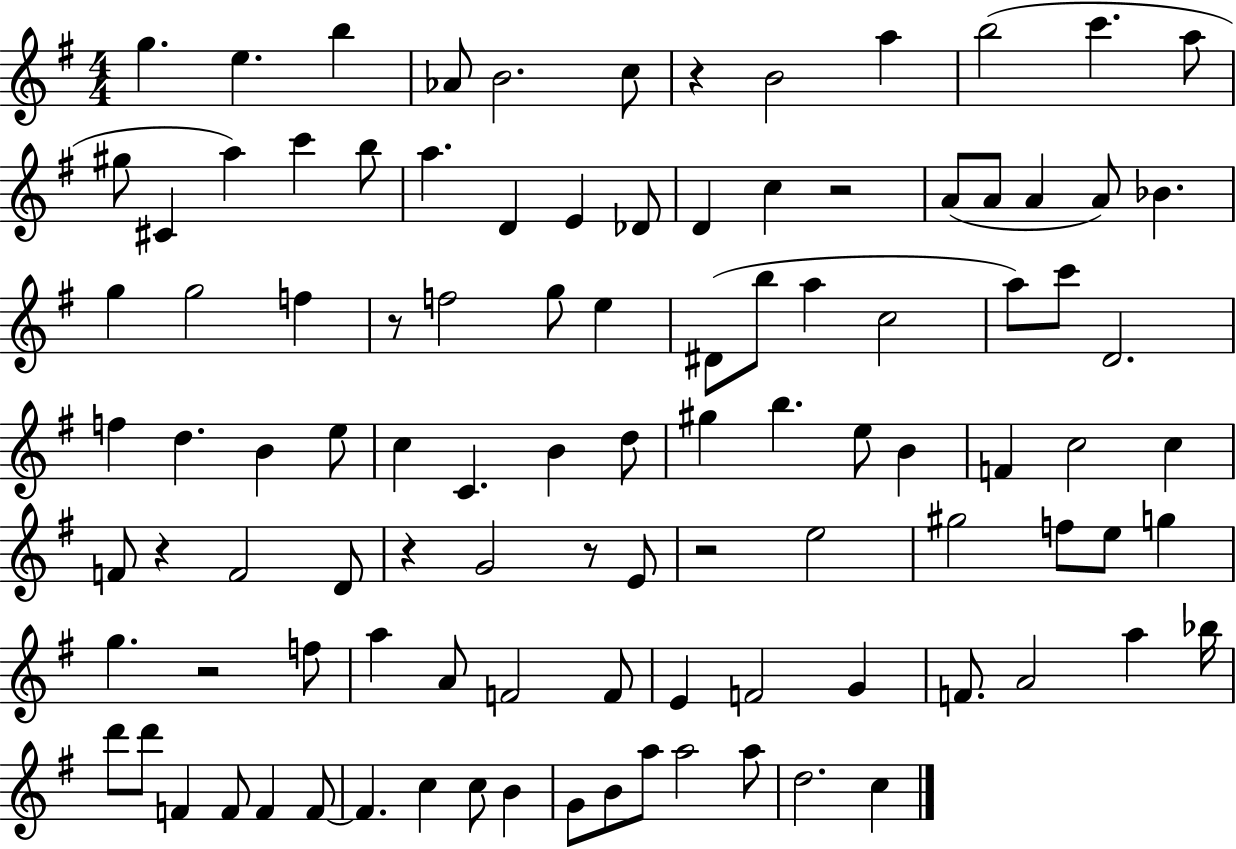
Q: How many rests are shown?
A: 8